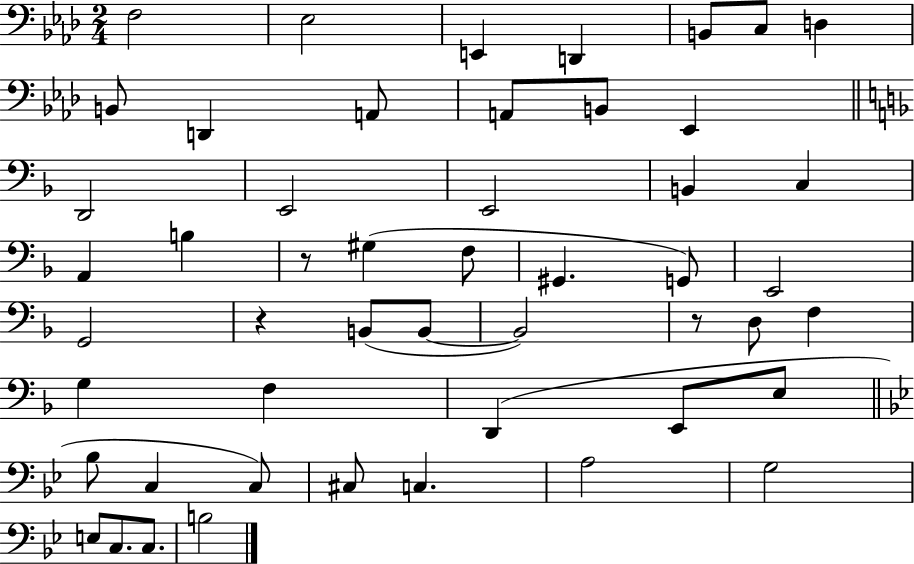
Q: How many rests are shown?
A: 3